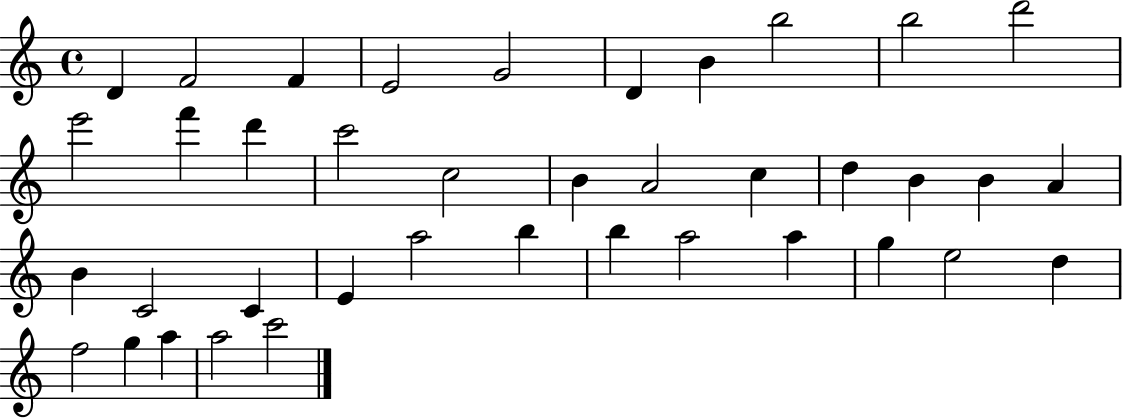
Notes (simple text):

D4/q F4/h F4/q E4/h G4/h D4/q B4/q B5/h B5/h D6/h E6/h F6/q D6/q C6/h C5/h B4/q A4/h C5/q D5/q B4/q B4/q A4/q B4/q C4/h C4/q E4/q A5/h B5/q B5/q A5/h A5/q G5/q E5/h D5/q F5/h G5/q A5/q A5/h C6/h